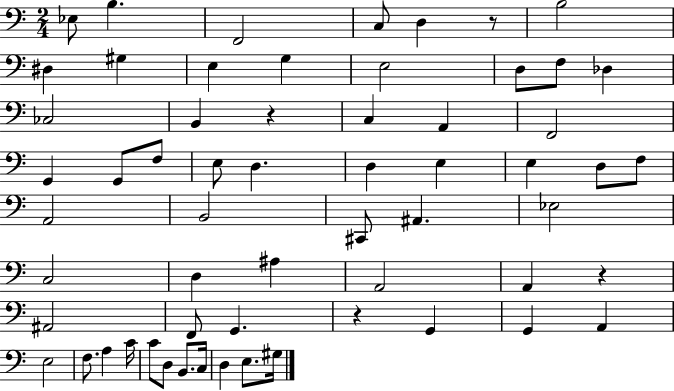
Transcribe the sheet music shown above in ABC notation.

X:1
T:
M:2/4
L:1/8
K:C clef=bass
_E, B,3 | F,,4 | C, D,2 z | B,4 |
^D,2 ^G,2 | E,2 G,2 | E,4 | D, F, _D,2 |
_C,4 | B,,2 z2 | C,2 A,,2 | F,,4 |
G,,2 G,, F, | E, D,3 | D,2 E,2 | E,2 D, F, |
A,,4 | B,,4 | ^C,, ^A,,3 | _E,4 |
C,4 | D,2 ^A,2 | A,,4 | A,,2 z2 |
^A,,4 | F,, G,,3 | z2 G,,2 | G,,2 A,,2 |
E,4 | F,3/2 A,2 C/2 | C D, B,,3/2 C,/2 | D,2 E,3/2 ^G,/2 |]